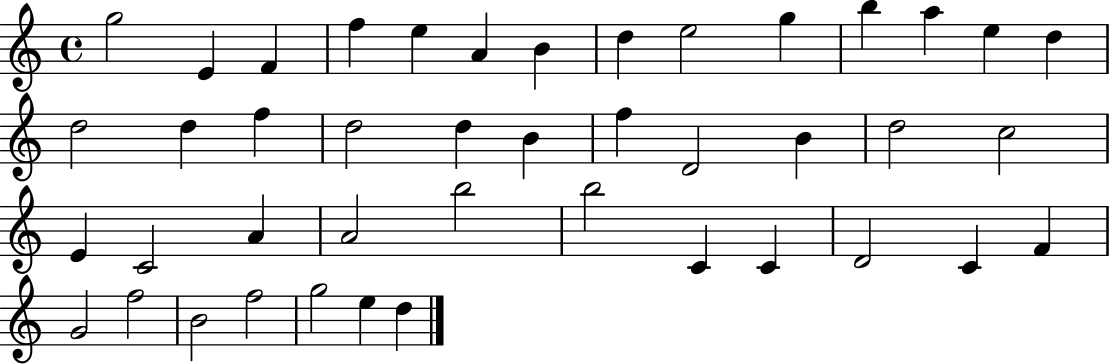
{
  \clef treble
  \time 4/4
  \defaultTimeSignature
  \key c \major
  g''2 e'4 f'4 | f''4 e''4 a'4 b'4 | d''4 e''2 g''4 | b''4 a''4 e''4 d''4 | \break d''2 d''4 f''4 | d''2 d''4 b'4 | f''4 d'2 b'4 | d''2 c''2 | \break e'4 c'2 a'4 | a'2 b''2 | b''2 c'4 c'4 | d'2 c'4 f'4 | \break g'2 f''2 | b'2 f''2 | g''2 e''4 d''4 | \bar "|."
}